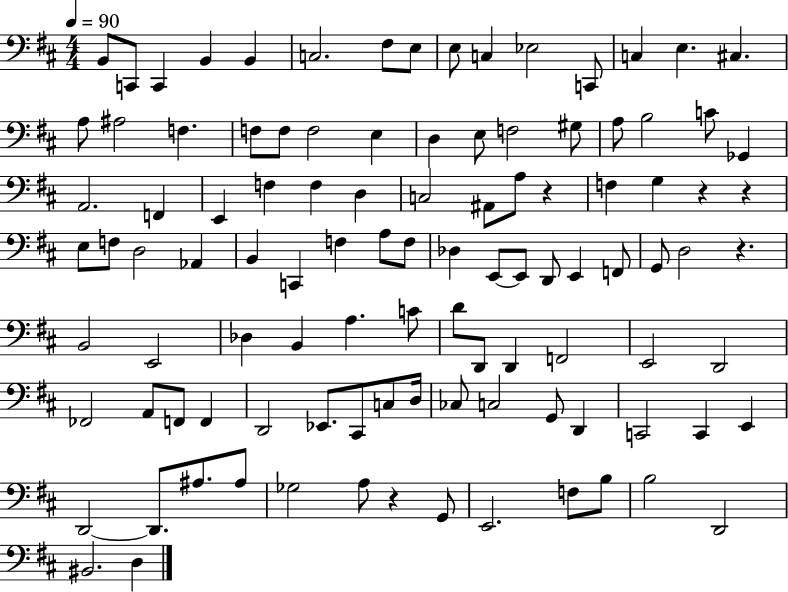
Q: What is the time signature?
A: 4/4